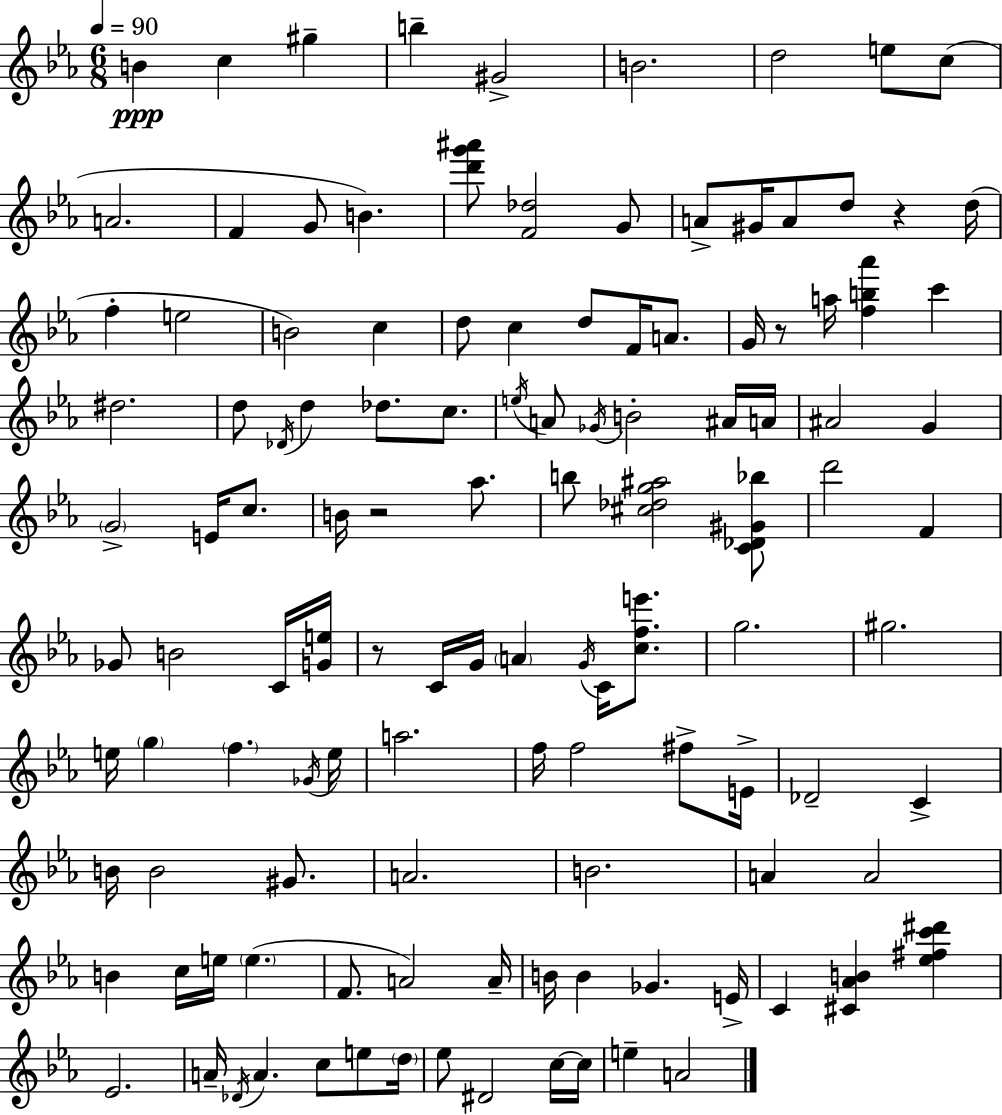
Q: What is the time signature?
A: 6/8